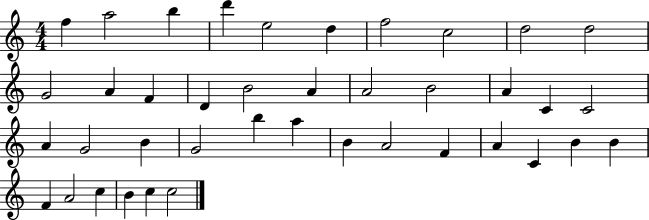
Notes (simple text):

F5/q A5/h B5/q D6/q E5/h D5/q F5/h C5/h D5/h D5/h G4/h A4/q F4/q D4/q B4/h A4/q A4/h B4/h A4/q C4/q C4/h A4/q G4/h B4/q G4/h B5/q A5/q B4/q A4/h F4/q A4/q C4/q B4/q B4/q F4/q A4/h C5/q B4/q C5/q C5/h